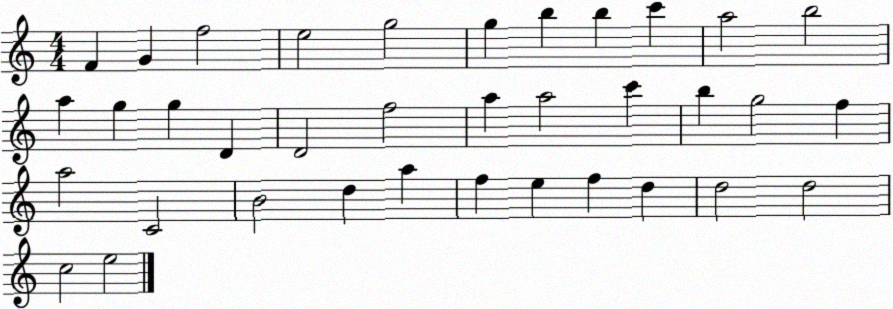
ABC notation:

X:1
T:
M:4/4
L:1/8
K:C
F2 G2 f4 | e4 g4 | g2 b2 b2 c'2 | a4 b4 |
a2 g2 g2 D2 | D4 f4 | a2 a4 c'2 | b2 g4 f2 |
a4 C4 | B4 d2 a2 | f2 e2 f2 d2 | d4 d4 |
c4 e4 |]